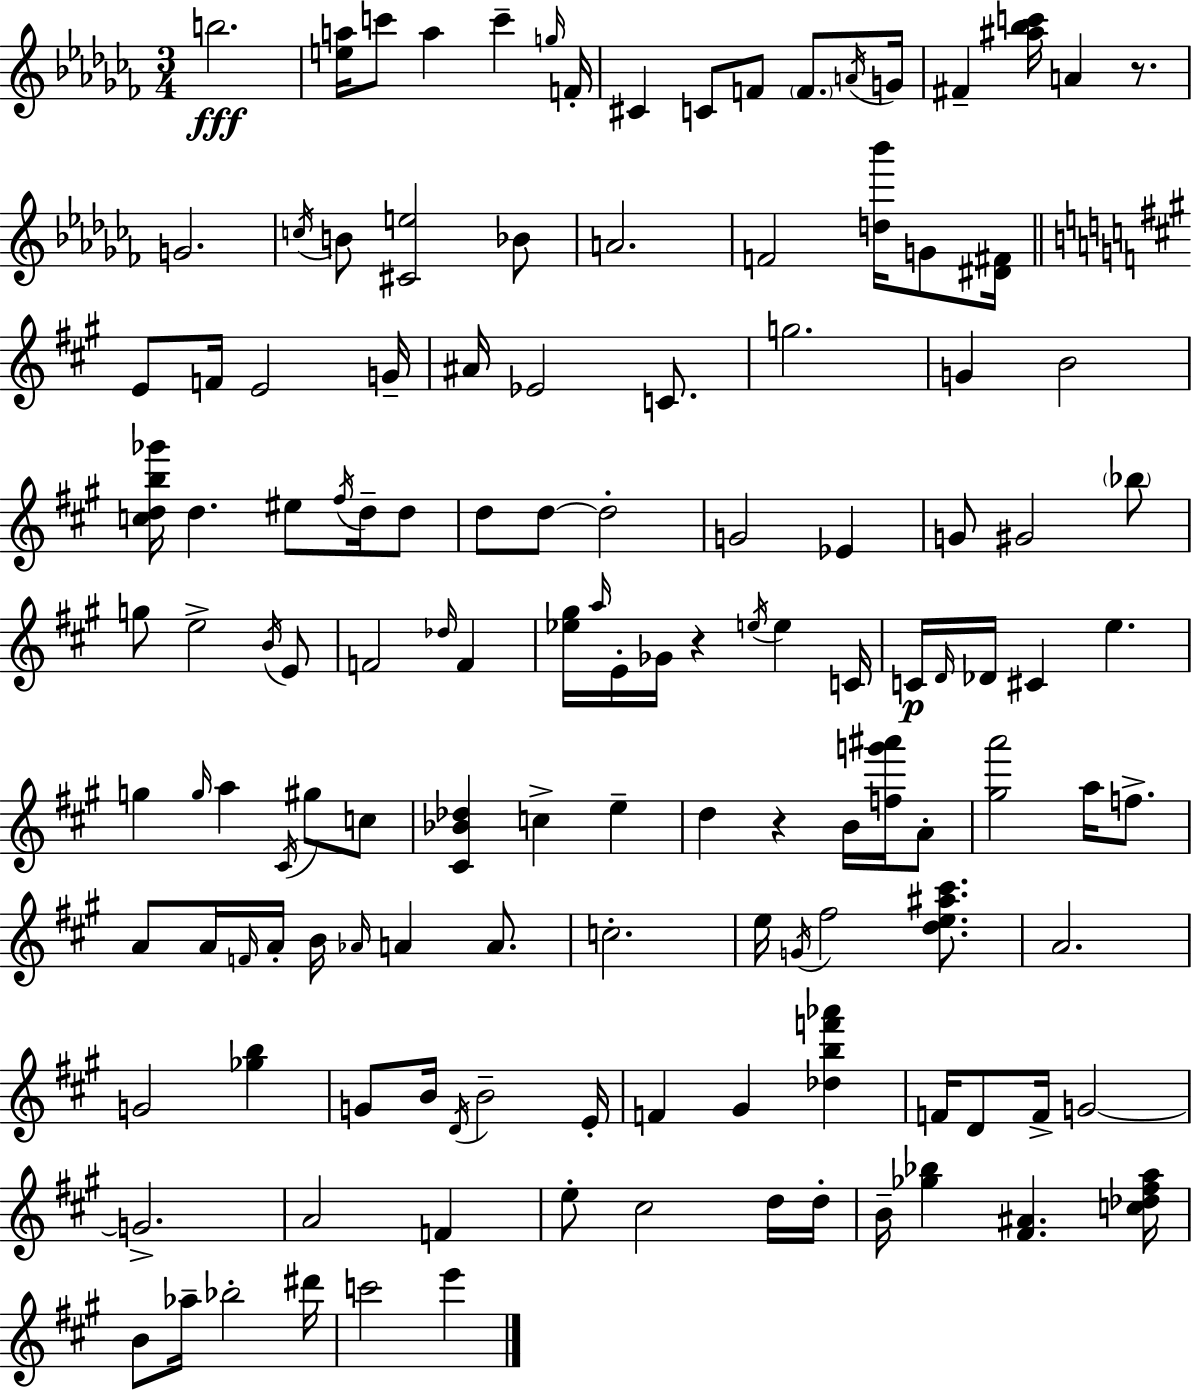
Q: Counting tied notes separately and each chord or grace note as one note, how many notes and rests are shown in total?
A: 133